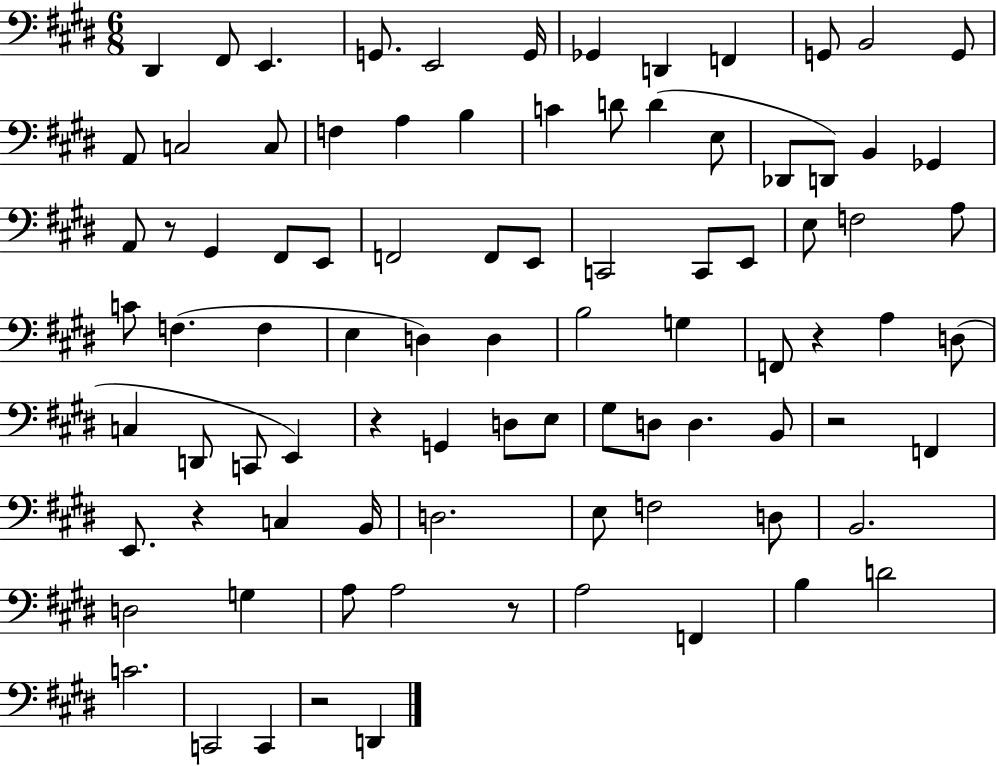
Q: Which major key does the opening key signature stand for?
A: E major